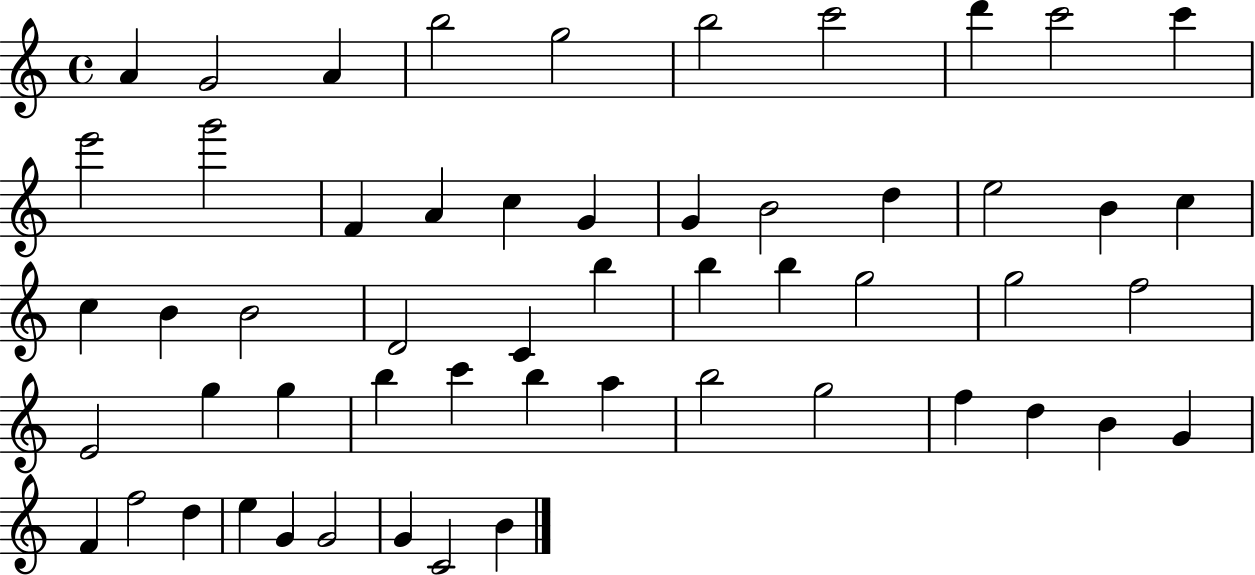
A4/q G4/h A4/q B5/h G5/h B5/h C6/h D6/q C6/h C6/q E6/h G6/h F4/q A4/q C5/q G4/q G4/q B4/h D5/q E5/h B4/q C5/q C5/q B4/q B4/h D4/h C4/q B5/q B5/q B5/q G5/h G5/h F5/h E4/h G5/q G5/q B5/q C6/q B5/q A5/q B5/h G5/h F5/q D5/q B4/q G4/q F4/q F5/h D5/q E5/q G4/q G4/h G4/q C4/h B4/q